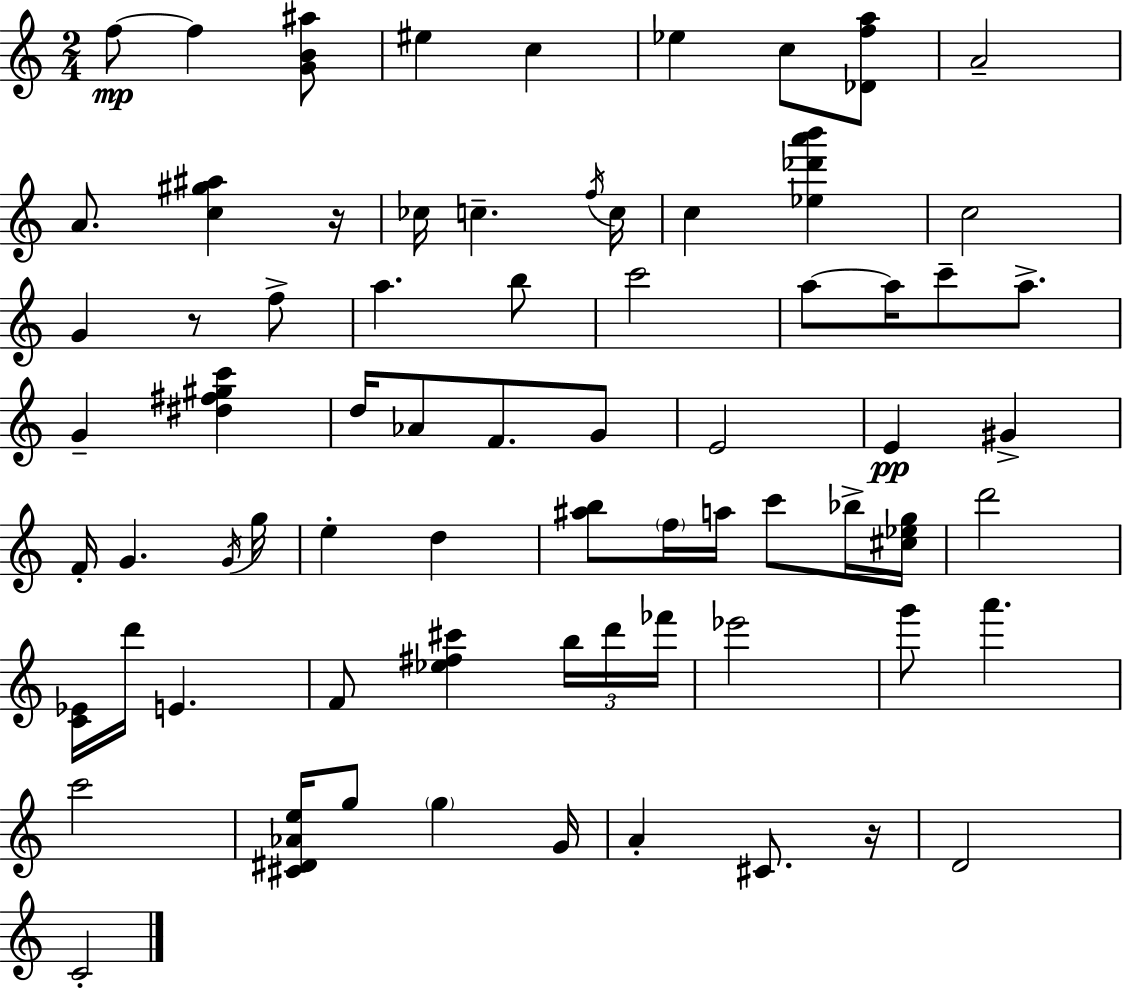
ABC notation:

X:1
T:
M:2/4
L:1/8
K:C
!mp!f- f2 [GB^a] | ^e2 c2 | _e2 c [_Dfa] | !tenuto!A4 |
A3/2 [c^g^a]2 z/2 | _c/2 !tenuto!=c3 {/f/2} =c/2 | c2 [_e_d'a'b']2 | c4 |
G2 z !accent!f | a3 b | c'4 | a- a/2 !tenuto!c' !accent!a3/2 |
!tenuto!G2 [^d^f^gc']2 | d/2 _A F3/2 G | E4 | !pp!E2 !accent!^G2 |
.F/2 G3 {/G/2} g/2 | .e2 d2 | [^ab] f/2 =a/2 c' !accent!_b/2 [^c_eg]/2 | d'4 |
[C_E]/2 d'/2 =E3 | F [_e^f^c']2 (3b/2 d'/2 _f'/2 | _e'4 | g' a'3 |
c'4 | [^C^D_Ae]/2 g g2 G/2 | .A2 ^C3/2 z/2 | D4 |
.C4 |]